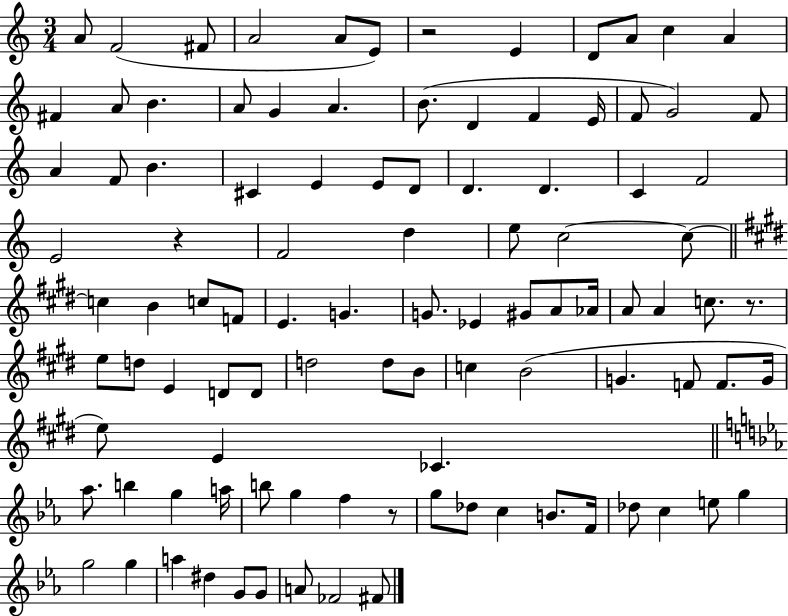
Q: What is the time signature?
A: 3/4